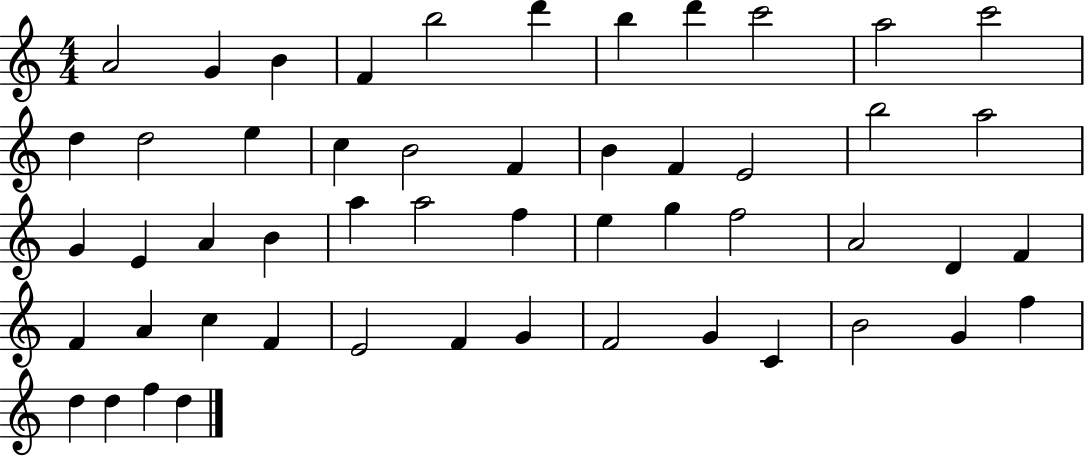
{
  \clef treble
  \numericTimeSignature
  \time 4/4
  \key c \major
  a'2 g'4 b'4 | f'4 b''2 d'''4 | b''4 d'''4 c'''2 | a''2 c'''2 | \break d''4 d''2 e''4 | c''4 b'2 f'4 | b'4 f'4 e'2 | b''2 a''2 | \break g'4 e'4 a'4 b'4 | a''4 a''2 f''4 | e''4 g''4 f''2 | a'2 d'4 f'4 | \break f'4 a'4 c''4 f'4 | e'2 f'4 g'4 | f'2 g'4 c'4 | b'2 g'4 f''4 | \break d''4 d''4 f''4 d''4 | \bar "|."
}